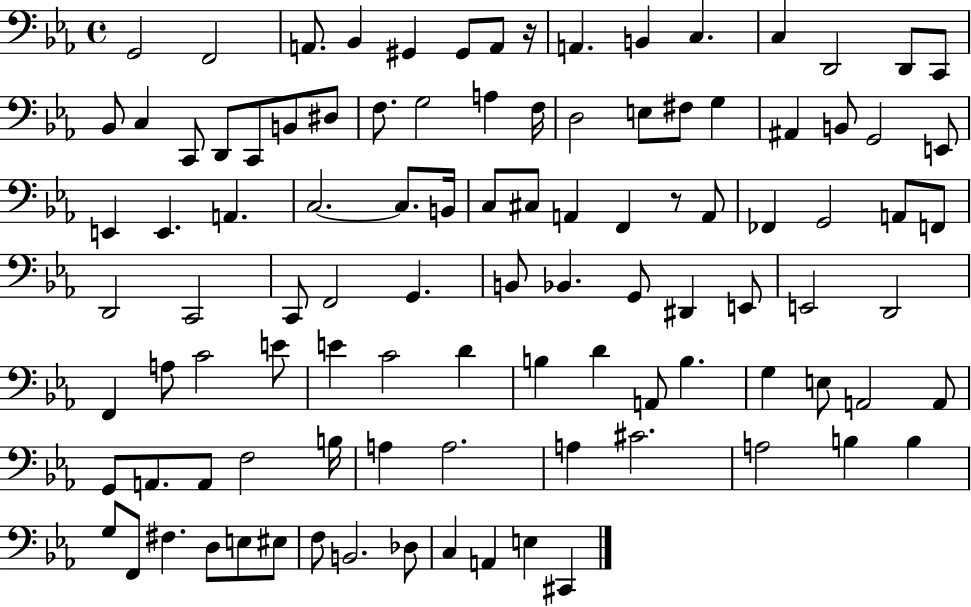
{
  \clef bass
  \time 4/4
  \defaultTimeSignature
  \key ees \major
  g,2 f,2 | a,8. bes,4 gis,4 gis,8 a,8 r16 | a,4. b,4 c4. | c4 d,2 d,8 c,8 | \break bes,8 c4 c,8 d,8 c,8 b,8 dis8 | f8. g2 a4 f16 | d2 e8 fis8 g4 | ais,4 b,8 g,2 e,8 | \break e,4 e,4. a,4. | c2.~ c8. b,16 | c8 cis8 a,4 f,4 r8 a,8 | fes,4 g,2 a,8 f,8 | \break d,2 c,2 | c,8 f,2 g,4. | b,8 bes,4. g,8 dis,4 e,8 | e,2 d,2 | \break f,4 a8 c'2 e'8 | e'4 c'2 d'4 | b4 d'4 a,8 b4. | g4 e8 a,2 a,8 | \break g,8 a,8. a,8 f2 b16 | a4 a2. | a4 cis'2. | a2 b4 b4 | \break g8 f,8 fis4. d8 e8 eis8 | f8 b,2. des8 | c4 a,4 e4 cis,4 | \bar "|."
}